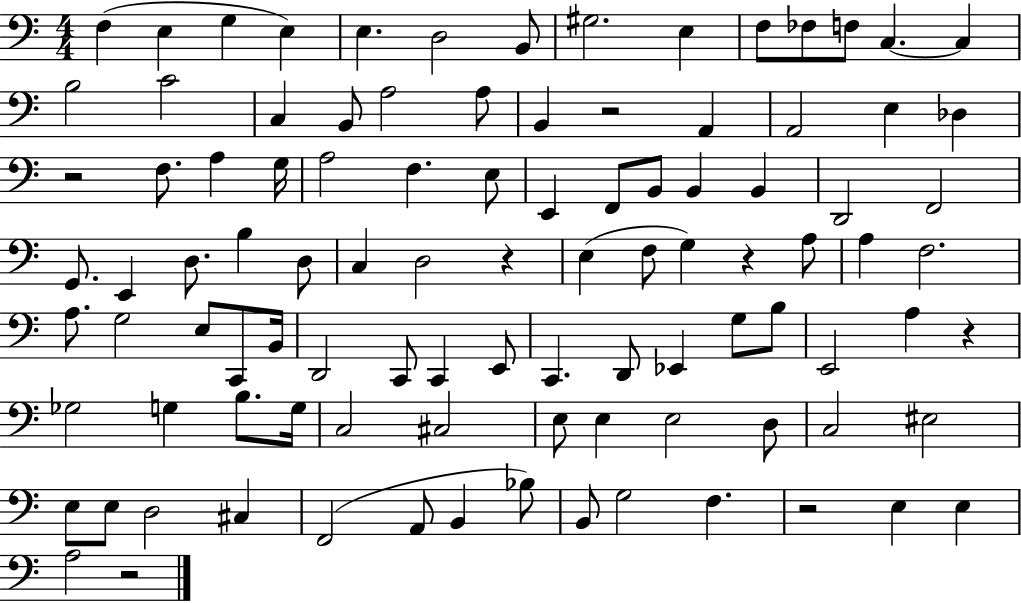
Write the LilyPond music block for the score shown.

{
  \clef bass
  \numericTimeSignature
  \time 4/4
  \key c \major
  f4( e4 g4 e4) | e4. d2 b,8 | gis2. e4 | f8 fes8 f8 c4.~ c4 | \break b2 c'2 | c4 b,8 a2 a8 | b,4 r2 a,4 | a,2 e4 des4 | \break r2 f8. a4 g16 | a2 f4. e8 | e,4 f,8 b,8 b,4 b,4 | d,2 f,2 | \break g,8. e,4 d8. b4 d8 | c4 d2 r4 | e4( f8 g4) r4 a8 | a4 f2. | \break a8. g2 e8 c,8 b,16 | d,2 c,8 c,4 e,8 | c,4. d,8 ees,4 g8 b8 | e,2 a4 r4 | \break ges2 g4 b8. g16 | c2 cis2 | e8 e4 e2 d8 | c2 eis2 | \break e8 e8 d2 cis4 | f,2( a,8 b,4 bes8) | b,8 g2 f4. | r2 e4 e4 | \break a2 r2 | \bar "|."
}